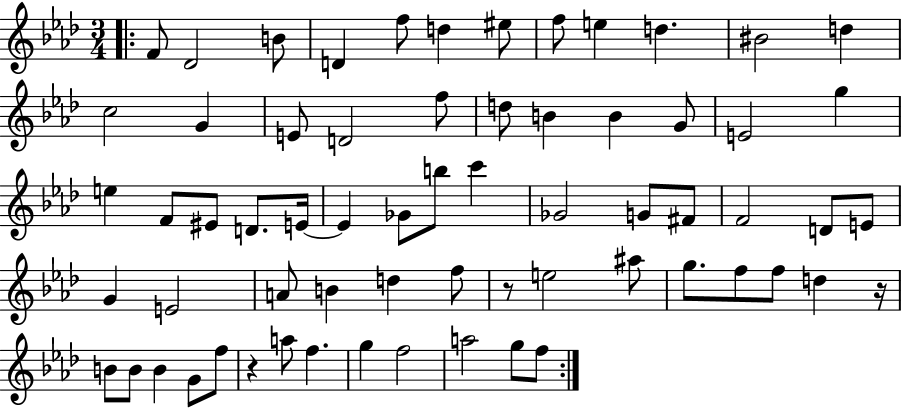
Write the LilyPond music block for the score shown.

{
  \clef treble
  \numericTimeSignature
  \time 3/4
  \key aes \major
  \repeat volta 2 { \bar ".|:" f'8 des'2 b'8 | d'4 f''8 d''4 eis''8 | f''8 e''4 d''4. | bis'2 d''4 | \break c''2 g'4 | e'8 d'2 f''8 | d''8 b'4 b'4 g'8 | e'2 g''4 | \break e''4 f'8 eis'8 d'8. e'16~ | e'4 ges'8 b''8 c'''4 | ges'2 g'8 fis'8 | f'2 d'8 e'8 | \break g'4 e'2 | a'8 b'4 d''4 f''8 | r8 e''2 ais''8 | g''8. f''8 f''8 d''4 r16 | \break b'8 b'8 b'4 g'8 f''8 | r4 a''8 f''4. | g''4 f''2 | a''2 g''8 f''8 | \break }
}